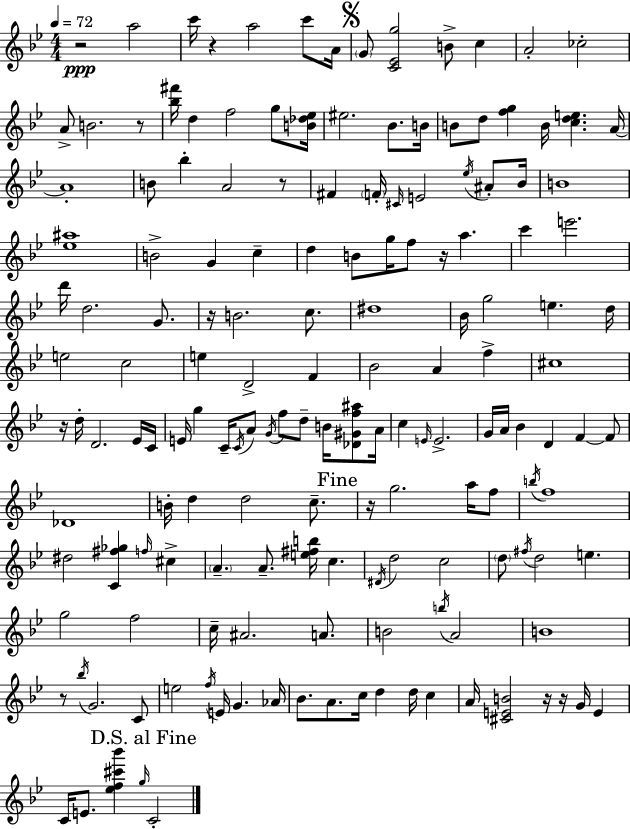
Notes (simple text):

R/h A5/h C6/s R/q A5/h C6/e A4/s G4/e [C4,Eb4,G5]/h B4/e C5/q A4/h Cb5/h A4/e B4/h. R/e [Bb5,F#6]/s D5/q F5/h G5/e [B4,Db5,Eb5]/s E#5/h. Bb4/e. B4/s B4/e D5/e [F5,G5]/q B4/s [C5,D5,E5]/q. A4/s A4/w B4/e Bb5/q A4/h R/e F#4/q F4/s {C#4/s} E4/h {Eb5/s} A#4/e Bb4/s B4/w [Eb5,A#5]/w B4/h G4/q C5/q D5/q B4/e G5/s F5/e R/s A5/q. C6/q E6/h. D6/s D5/h. G4/e. R/s B4/h. C5/e. D#5/w Bb4/s G5/h E5/q. D5/s E5/h C5/h E5/q D4/h F4/q Bb4/h A4/q F5/q C#5/w R/s D5/s D4/h. Eb4/s C4/s E4/s G5/q C4/s {C4/s} A4/e {G4/s} F5/e D5/e B4/s [Db4,G#4,F5,A#5]/e A4/s C5/q {E4/s} E4/h. G4/s A4/s Bb4/q D4/q F4/q F4/e Db4/w B4/s D5/q D5/h C5/e. R/s G5/h. A5/s F5/e {B5/s} F5/w D#5/h [C4,F#5,Gb5]/q {F5/s} C#5/q A4/q. A4/e. [E5,F#5,B5]/s C5/q. {D#4/s} D5/h C5/h D5/e {F#5/s} D5/h E5/q. G5/h F5/h C5/s A#4/h. A4/e. B4/h {B5/s} A4/h B4/w R/e {Bb5/s} G4/h. C4/e E5/h {F5/s} E4/s G4/q. Ab4/s Bb4/e. A4/e. C5/s D5/q D5/s C5/q A4/s [C#4,E4,B4]/h R/s R/s G4/s E4/q C4/s E4/e. [Eb5,F5,C#6,Bb6]/q {G5/s} C4/h